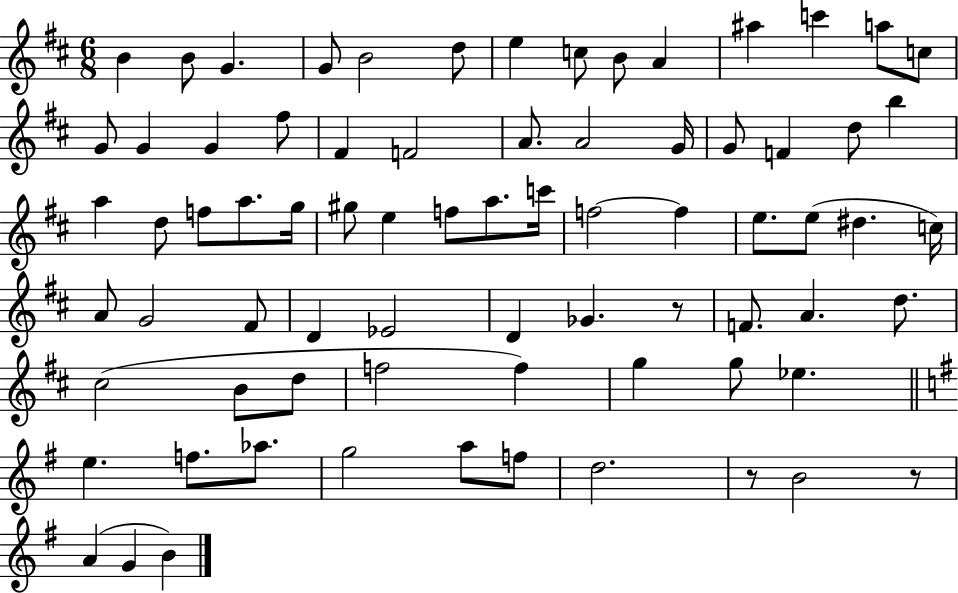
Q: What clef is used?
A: treble